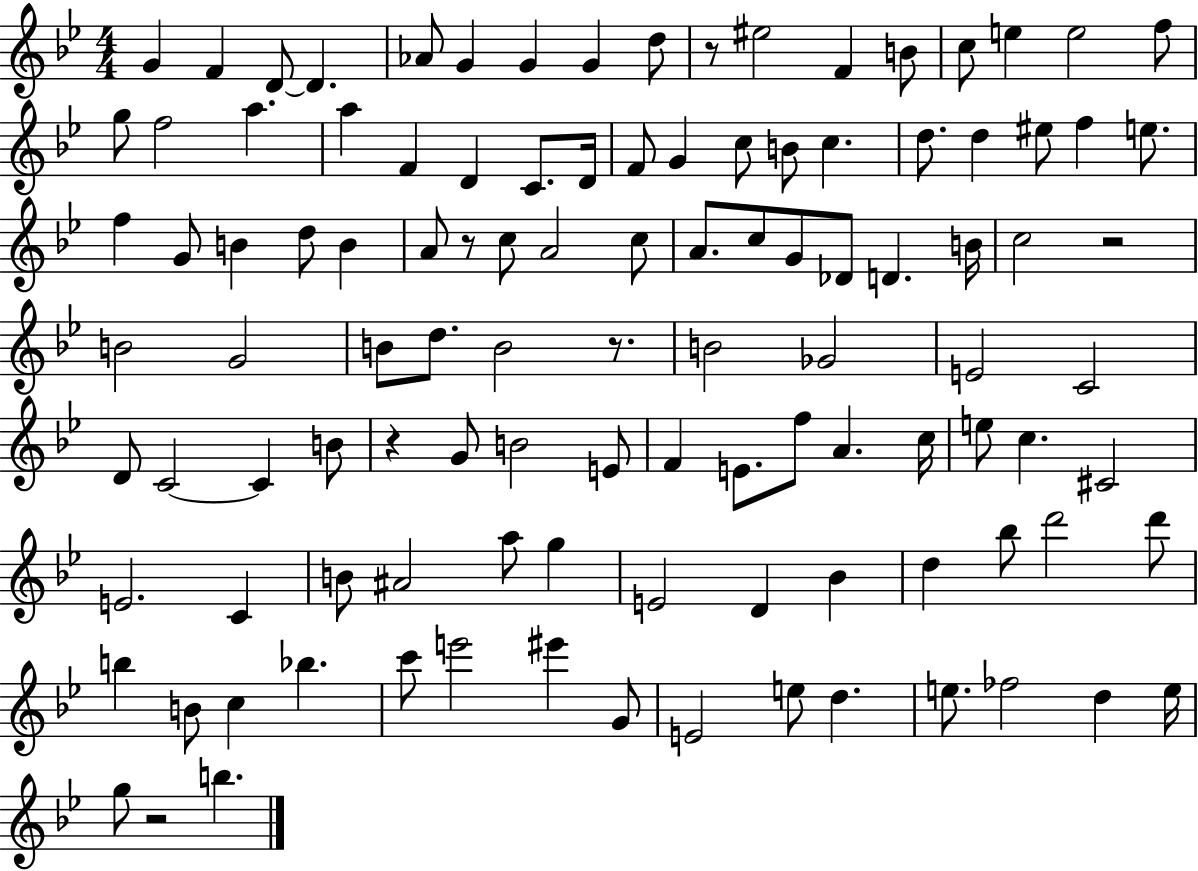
G4/q F4/q D4/e D4/q. Ab4/e G4/q G4/q G4/q D5/e R/e E#5/h F4/q B4/e C5/e E5/q E5/h F5/e G5/e F5/h A5/q. A5/q F4/q D4/q C4/e. D4/s F4/e G4/q C5/e B4/e C5/q. D5/e. D5/q E#5/e F5/q E5/e. F5/q G4/e B4/q D5/e B4/q A4/e R/e C5/e A4/h C5/e A4/e. C5/e G4/e Db4/e D4/q. B4/s C5/h R/h B4/h G4/h B4/e D5/e. B4/h R/e. B4/h Gb4/h E4/h C4/h D4/e C4/h C4/q B4/e R/q G4/e B4/h E4/e F4/q E4/e. F5/e A4/q. C5/s E5/e C5/q. C#4/h E4/h. C4/q B4/e A#4/h A5/e G5/q E4/h D4/q Bb4/q D5/q Bb5/e D6/h D6/e B5/q B4/e C5/q Bb5/q. C6/e E6/h E#6/q G4/e E4/h E5/e D5/q. E5/e. Fb5/h D5/q E5/s G5/e R/h B5/q.